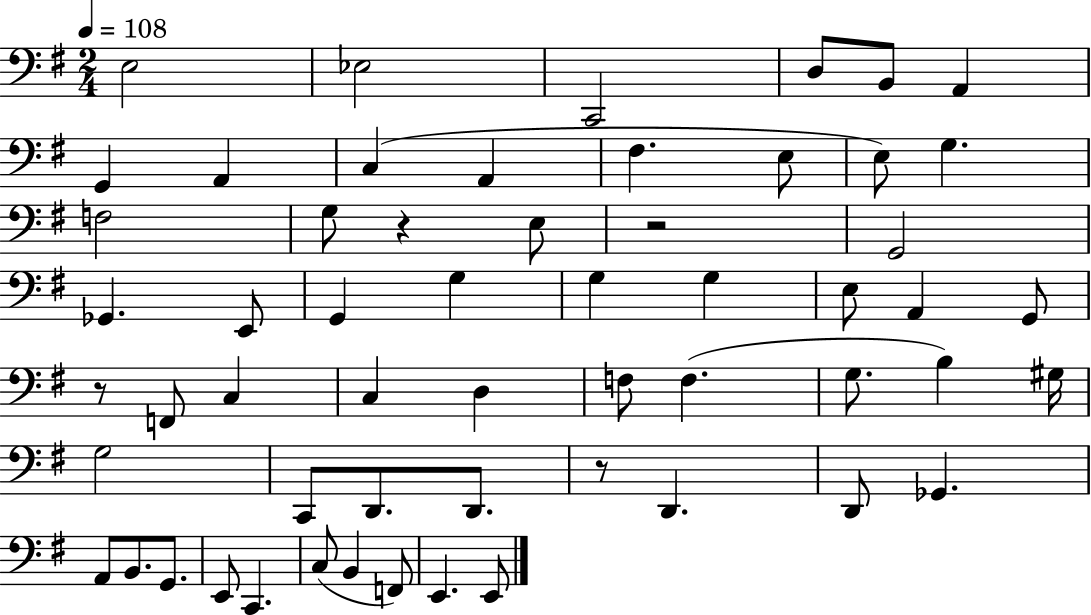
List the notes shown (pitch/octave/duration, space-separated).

E3/h Eb3/h C2/h D3/e B2/e A2/q G2/q A2/q C3/q A2/q F#3/q. E3/e E3/e G3/q. F3/h G3/e R/q E3/e R/h G2/h Gb2/q. E2/e G2/q G3/q G3/q G3/q E3/e A2/q G2/e R/e F2/e C3/q C3/q D3/q F3/e F3/q. G3/e. B3/q G#3/s G3/h C2/e D2/e. D2/e. R/e D2/q. D2/e Gb2/q. A2/e B2/e. G2/e. E2/e C2/q. C3/e B2/q F2/e E2/q. E2/e